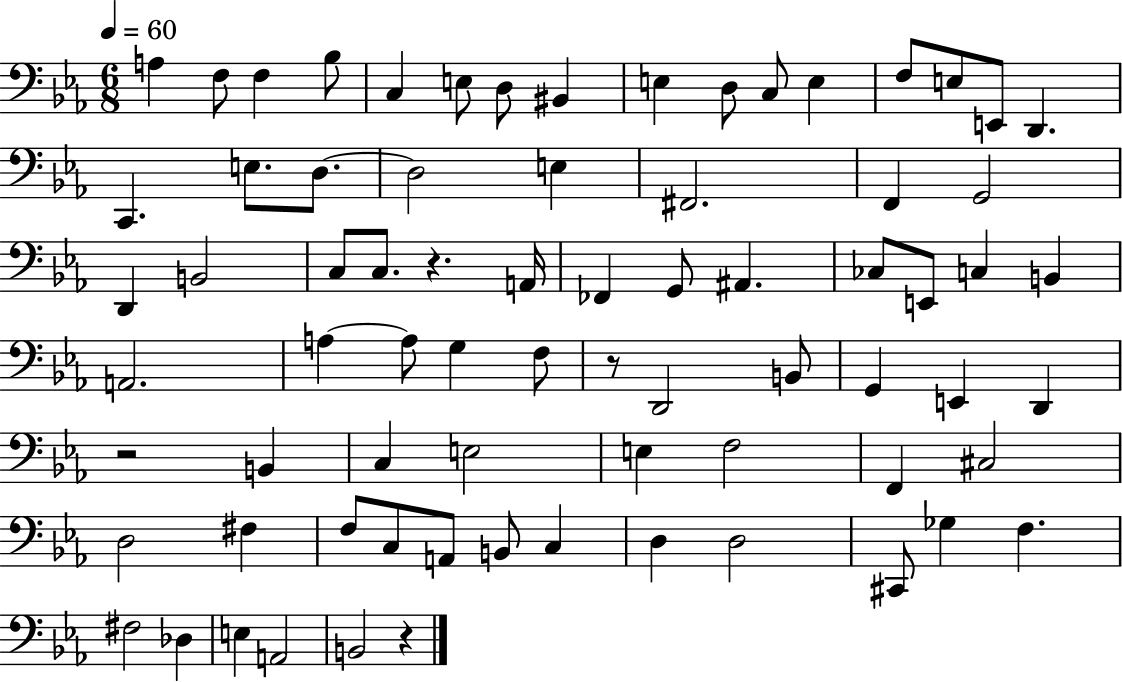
A3/q F3/e F3/q Bb3/e C3/q E3/e D3/e B#2/q E3/q D3/e C3/e E3/q F3/e E3/e E2/e D2/q. C2/q. E3/e. D3/e. D3/h E3/q F#2/h. F2/q G2/h D2/q B2/h C3/e C3/e. R/q. A2/s Fb2/q G2/e A#2/q. Cb3/e E2/e C3/q B2/q A2/h. A3/q A3/e G3/q F3/e R/e D2/h B2/e G2/q E2/q D2/q R/h B2/q C3/q E3/h E3/q F3/h F2/q C#3/h D3/h F#3/q F3/e C3/e A2/e B2/e C3/q D3/q D3/h C#2/e Gb3/q F3/q. F#3/h Db3/q E3/q A2/h B2/h R/q